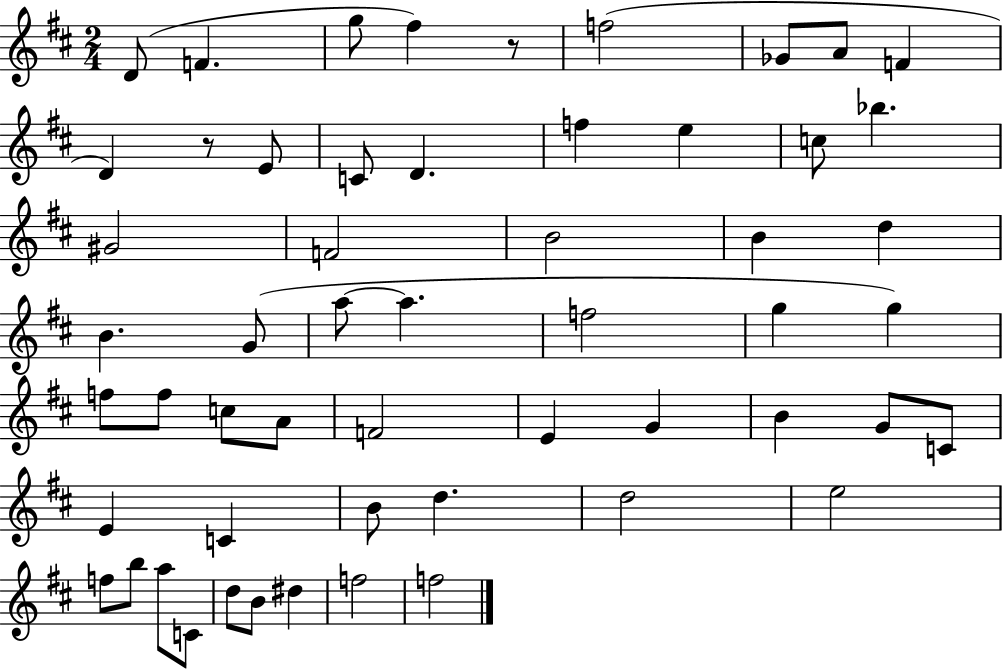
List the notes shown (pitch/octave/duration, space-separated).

D4/e F4/q. G5/e F#5/q R/e F5/h Gb4/e A4/e F4/q D4/q R/e E4/e C4/e D4/q. F5/q E5/q C5/e Bb5/q. G#4/h F4/h B4/h B4/q D5/q B4/q. G4/e A5/e A5/q. F5/h G5/q G5/q F5/e F5/e C5/e A4/e F4/h E4/q G4/q B4/q G4/e C4/e E4/q C4/q B4/e D5/q. D5/h E5/h F5/e B5/e A5/e C4/e D5/e B4/e D#5/q F5/h F5/h